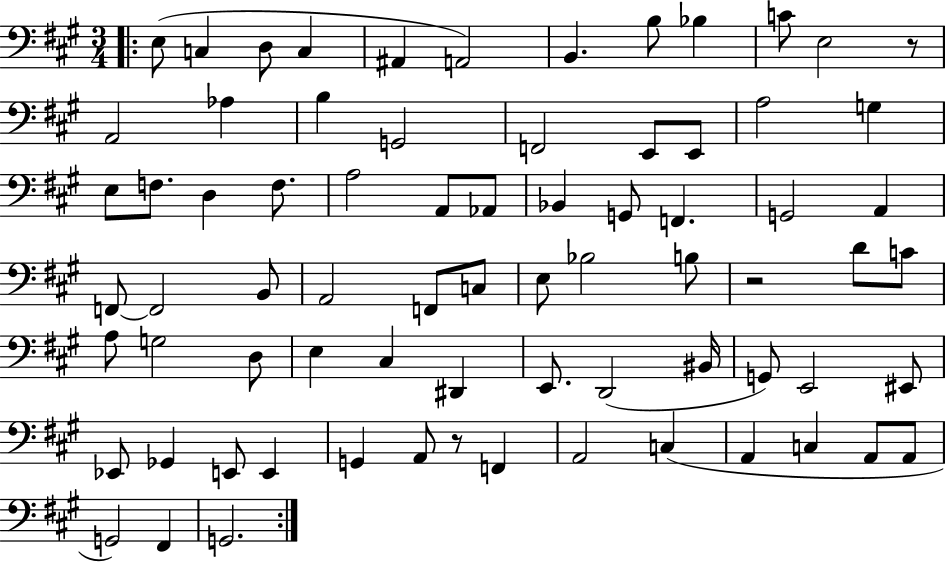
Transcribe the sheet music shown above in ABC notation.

X:1
T:
M:3/4
L:1/8
K:A clef=bass
|: (E, =C,2 D, =C,2 | ^A,,2 =A,,4) | B,,3 B, _B,2 | =C E,4 z |
A,,4 _A,2 | B,2 =G,,4 | =F,,4 E,, E,, | A,4 =G,2 |
E, =F,3/2 D,2 =F,3/2 | A,4 A,, _A,, | _B,,2 =G,, =F,,3 | =G,,4 A,,2 |
=F,,- =F,,4 B,, | A,,4 =F,, =C, | E, _B,4 =B, | z4 D =C |
A, =G,4 D, | E,2 C,2 ^D,,2 | E,,3/2 (D,,4 ^B,,/2 | =G,,) E,,4 ^E,, |
_E,, _G,,2 =E,, =E,,2 | =G,,2 A,, z =F,,2 | A,,4 (=C,2 | A,,2 =C,2 A,, A,, |
=G,,4) F,,2 | =G,,6 :|